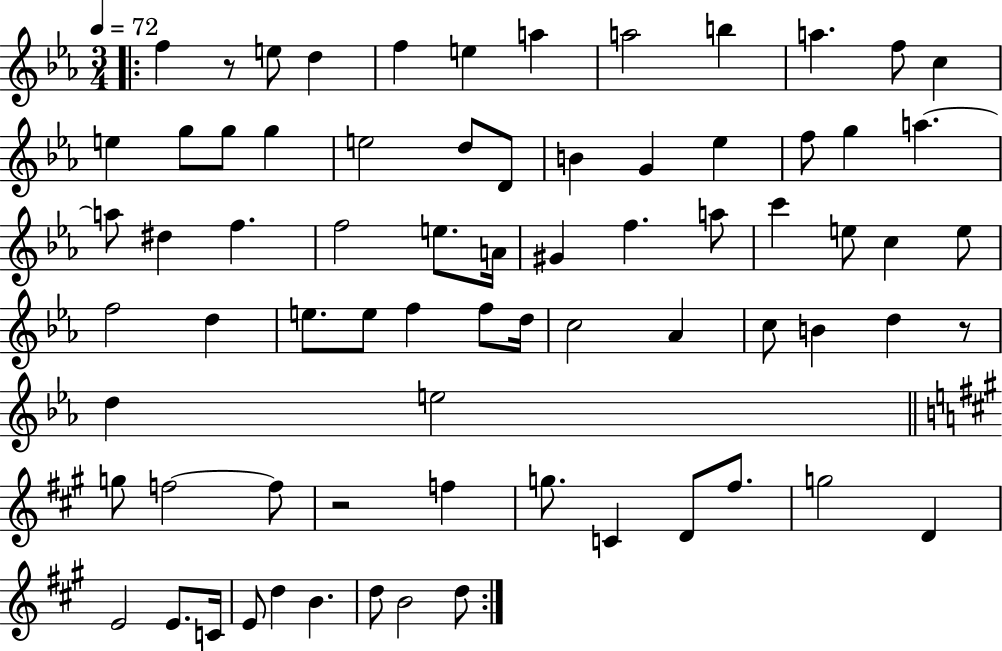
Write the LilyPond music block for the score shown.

{
  \clef treble
  \numericTimeSignature
  \time 3/4
  \key ees \major
  \tempo 4 = 72
  \repeat volta 2 { \bar ".|:" f''4 r8 e''8 d''4 | f''4 e''4 a''4 | a''2 b''4 | a''4. f''8 c''4 | \break e''4 g''8 g''8 g''4 | e''2 d''8 d'8 | b'4 g'4 ees''4 | f''8 g''4 a''4.~ | \break a''8 dis''4 f''4. | f''2 e''8. a'16 | gis'4 f''4. a''8 | c'''4 e''8 c''4 e''8 | \break f''2 d''4 | e''8. e''8 f''4 f''8 d''16 | c''2 aes'4 | c''8 b'4 d''4 r8 | \break d''4 e''2 | \bar "||" \break \key a \major g''8 f''2~ f''8 | r2 f''4 | g''8. c'4 d'8 fis''8. | g''2 d'4 | \break e'2 e'8. c'16 | e'8 d''4 b'4. | d''8 b'2 d''8 | }
}